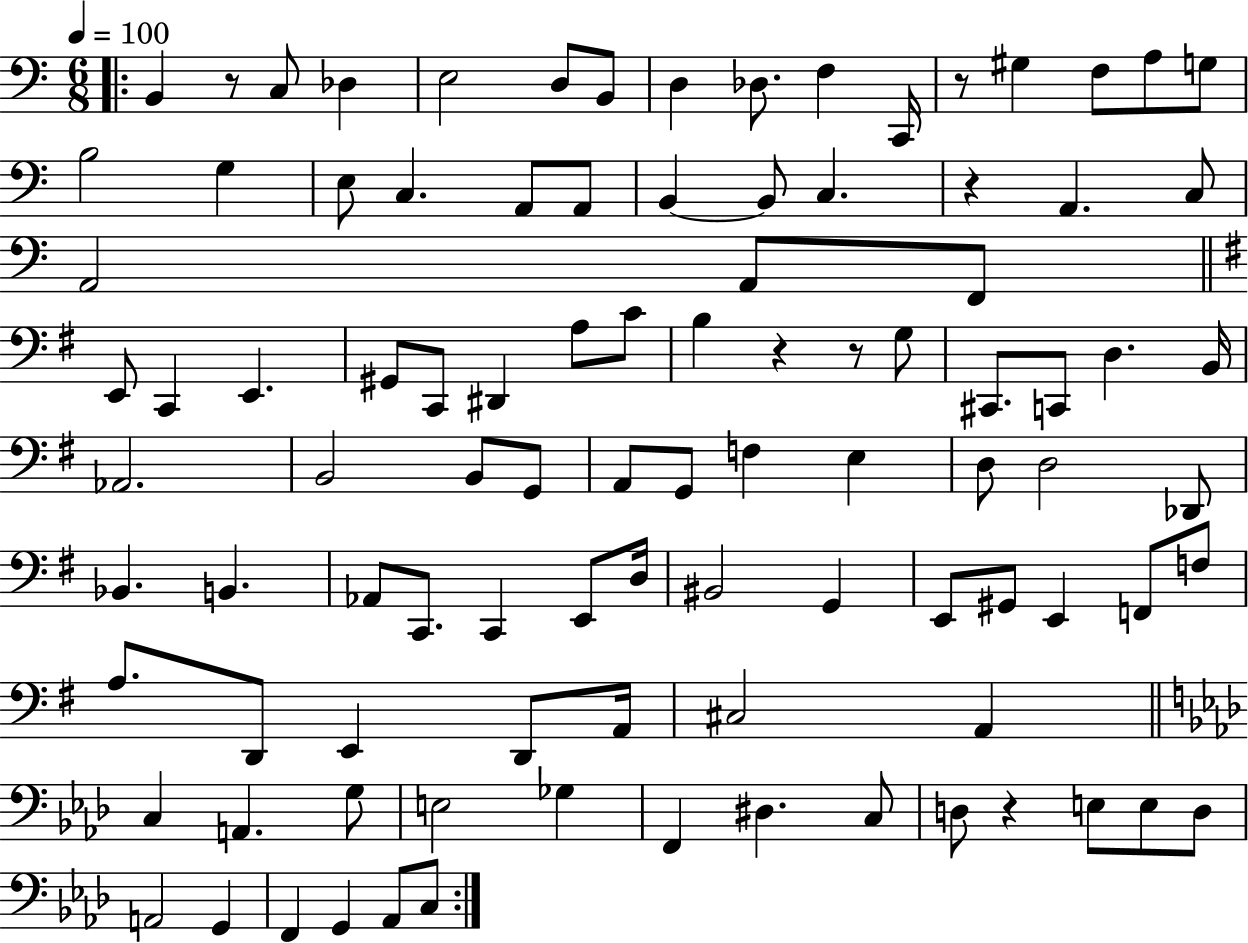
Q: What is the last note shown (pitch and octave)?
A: C3